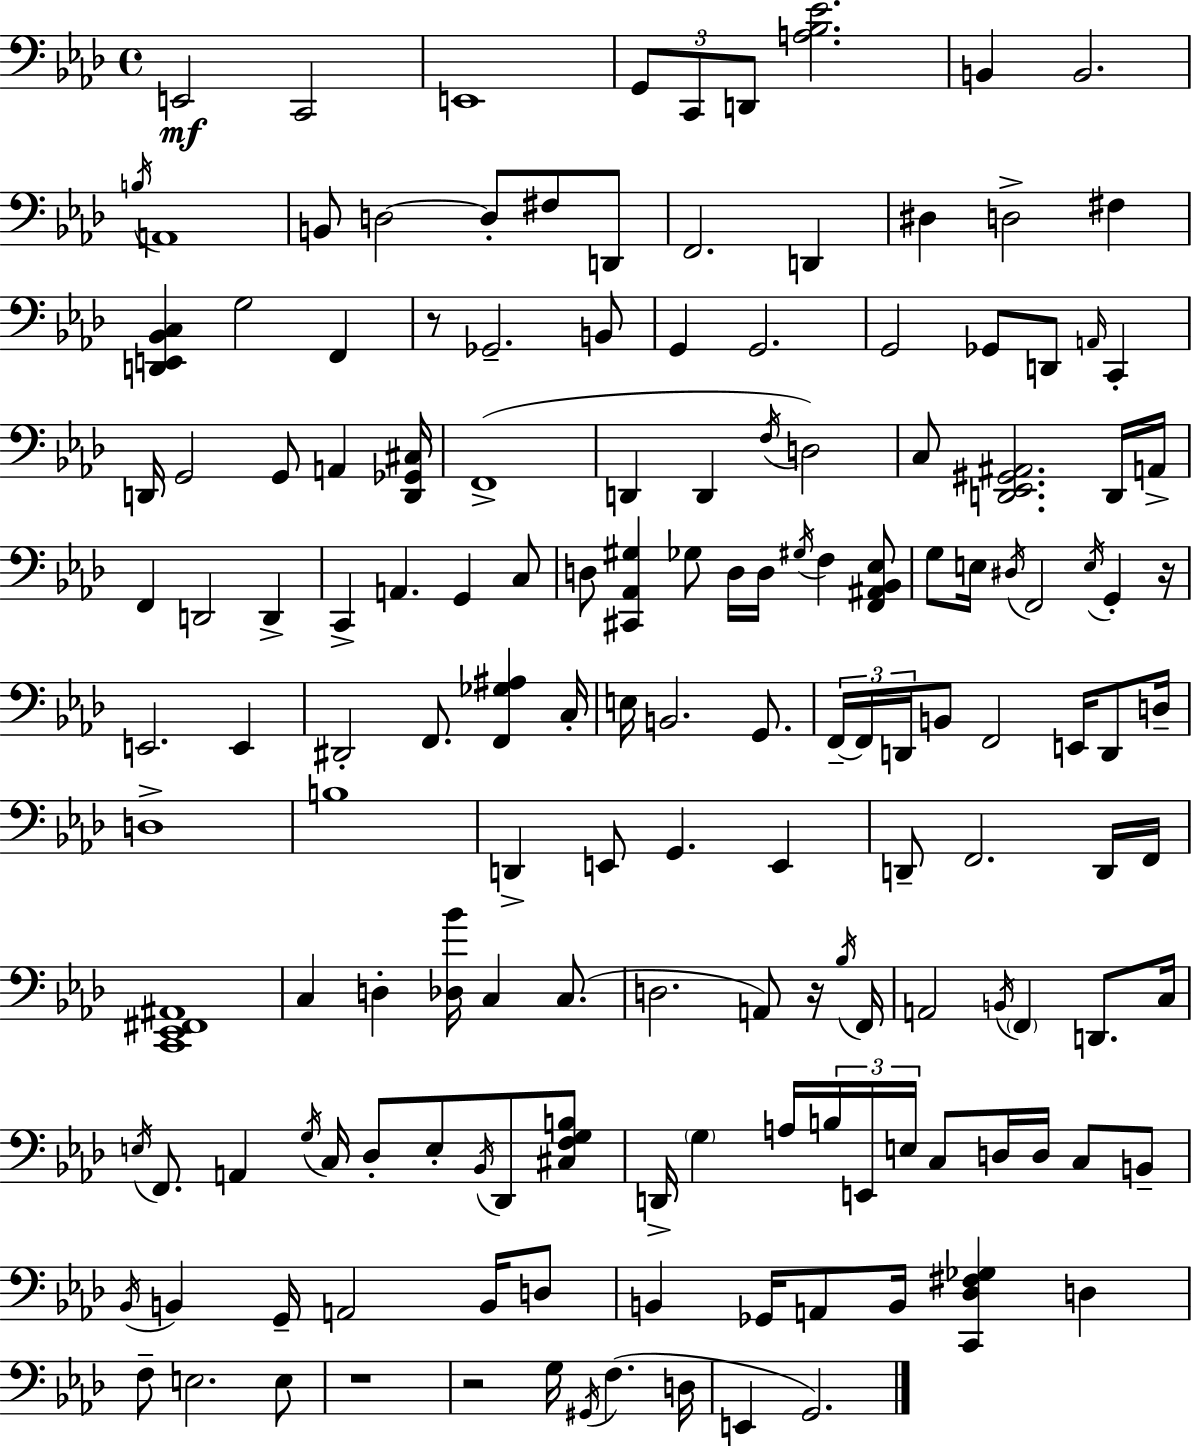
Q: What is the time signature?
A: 4/4